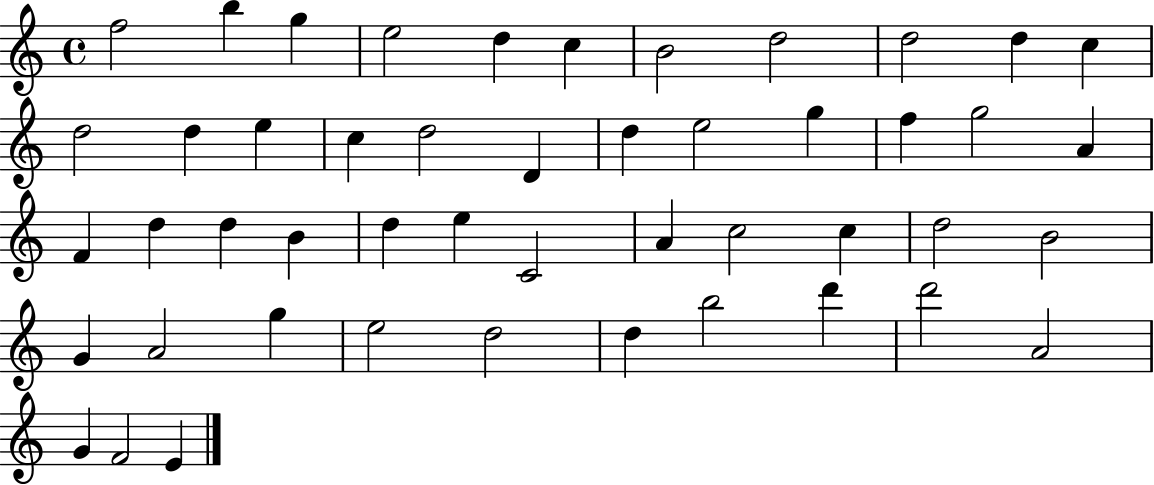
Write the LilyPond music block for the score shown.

{
  \clef treble
  \time 4/4
  \defaultTimeSignature
  \key c \major
  f''2 b''4 g''4 | e''2 d''4 c''4 | b'2 d''2 | d''2 d''4 c''4 | \break d''2 d''4 e''4 | c''4 d''2 d'4 | d''4 e''2 g''4 | f''4 g''2 a'4 | \break f'4 d''4 d''4 b'4 | d''4 e''4 c'2 | a'4 c''2 c''4 | d''2 b'2 | \break g'4 a'2 g''4 | e''2 d''2 | d''4 b''2 d'''4 | d'''2 a'2 | \break g'4 f'2 e'4 | \bar "|."
}